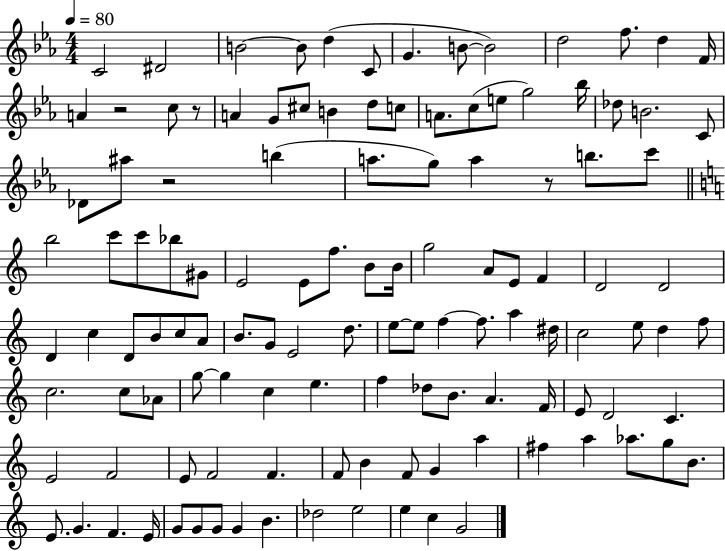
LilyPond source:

{
  \clef treble
  \numericTimeSignature
  \time 4/4
  \key ees \major
  \tempo 4 = 80
  c'2 dis'2 | b'2~ b'8 d''4( c'8 | g'4. b'8~ b'2) | d''2 f''8. d''4 f'16 | \break a'4 r2 c''8 r8 | a'4 g'8 cis''8 b'4 d''8 c''8 | a'8. c''8( e''8 g''2) bes''16 | des''8 b'2. c'8 | \break des'8 ais''8 r2 b''4( | a''8. g''8) a''4 r8 b''8. c'''8 | \bar "||" \break \key a \minor b''2 c'''8 c'''8 bes''8 gis'8 | e'2 e'8 f''8. b'8 b'16 | g''2 a'8 e'8 f'4 | d'2 d'2 | \break d'4 c''4 d'8 b'8 c''8 a'8 | b'8. g'8 e'2 d''8. | e''8~ e''8 f''4~ f''8. a''4 dis''16 | c''2 e''8 d''4 f''8 | \break c''2. c''8 aes'8 | g''8~ g''4 c''4 e''4. | f''4 des''8 b'8. a'4. f'16 | e'8 d'2 c'4. | \break e'2 f'2 | e'8 f'2 f'4. | f'8 b'4 f'8 g'4 a''4 | fis''4 a''4 aes''8. g''8 b'8. | \break e'8. g'4. f'4. e'16 | g'8 g'8 g'8 g'4 b'4. | des''2 e''2 | e''4 c''4 g'2 | \break \bar "|."
}